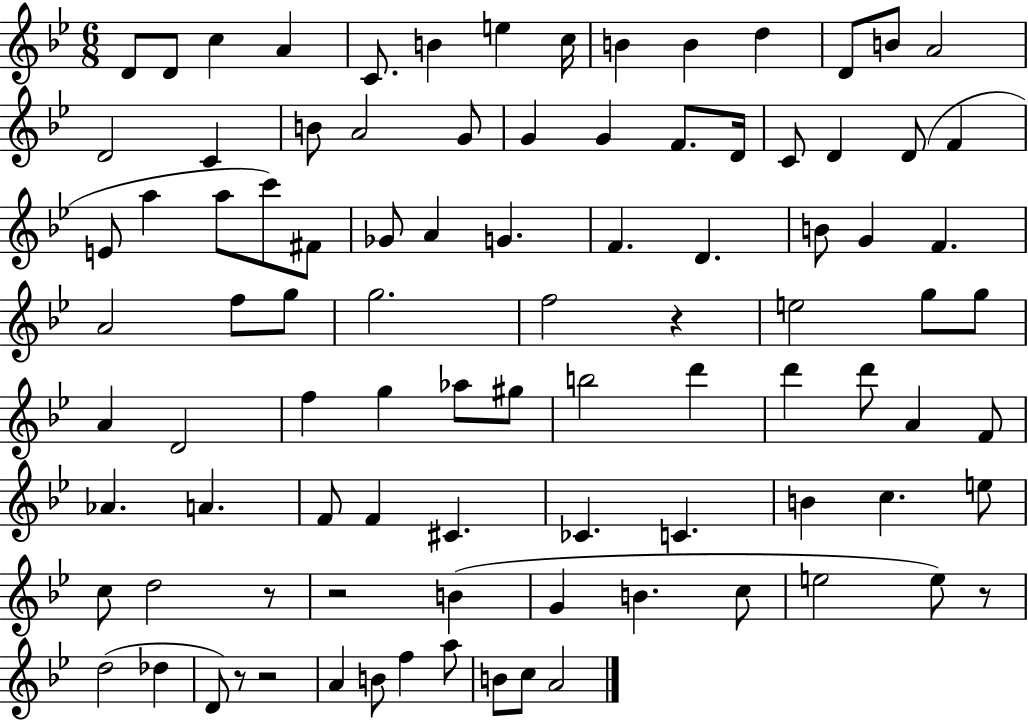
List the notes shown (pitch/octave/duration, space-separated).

D4/e D4/e C5/q A4/q C4/e. B4/q E5/q C5/s B4/q B4/q D5/q D4/e B4/e A4/h D4/h C4/q B4/e A4/h G4/e G4/q G4/q F4/e. D4/s C4/e D4/q D4/e F4/q E4/e A5/q A5/e C6/e F#4/e Gb4/e A4/q G4/q. F4/q. D4/q. B4/e G4/q F4/q. A4/h F5/e G5/e G5/h. F5/h R/q E5/h G5/e G5/e A4/q D4/h F5/q G5/q Ab5/e G#5/e B5/h D6/q D6/q D6/e A4/q F4/e Ab4/q. A4/q. F4/e F4/q C#4/q. Cb4/q. C4/q. B4/q C5/q. E5/e C5/e D5/h R/e R/h B4/q G4/q B4/q. C5/e E5/h E5/e R/e D5/h Db5/q D4/e R/e R/h A4/q B4/e F5/q A5/e B4/e C5/e A4/h